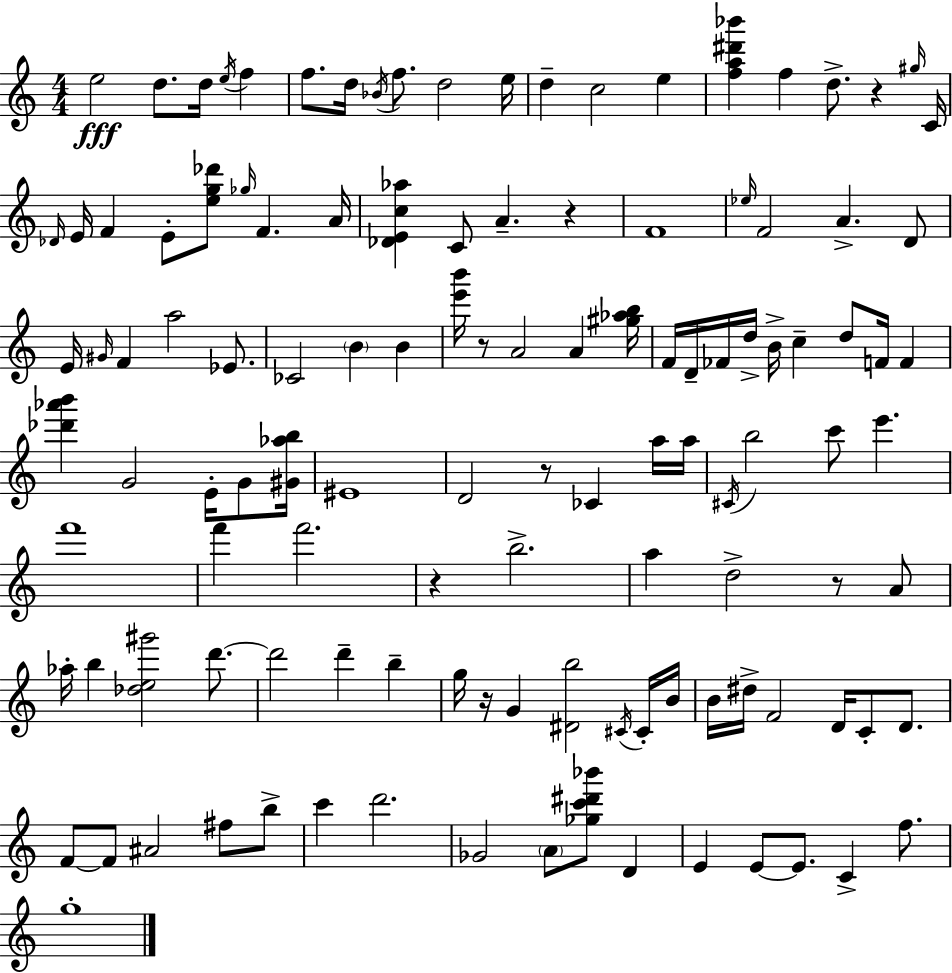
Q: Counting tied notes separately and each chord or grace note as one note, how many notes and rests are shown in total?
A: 120